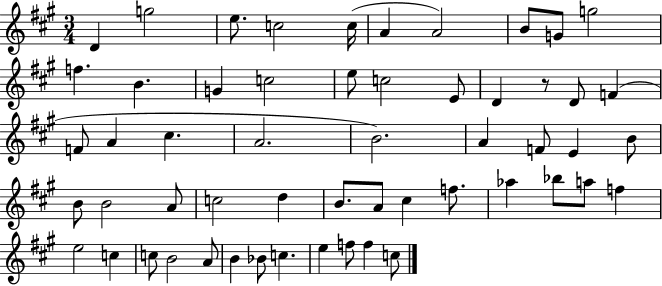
{
  \clef treble
  \numericTimeSignature
  \time 3/4
  \key a \major
  d'4 g''2 | e''8. c''2 c''16( | a'4 a'2) | b'8 g'8 g''2 | \break f''4. b'4. | g'4 c''2 | e''8 c''2 e'8 | d'4 r8 d'8 f'4( | \break f'8 a'4 cis''4. | a'2. | b'2.) | a'4 f'8 e'4 b'8 | \break b'8 b'2 a'8 | c''2 d''4 | b'8. a'8 cis''4 f''8. | aes''4 bes''8 a''8 f''4 | \break e''2 c''4 | c''8 b'2 a'8 | b'4 bes'8 c''4. | e''4 f''8 f''4 c''8 | \break \bar "|."
}